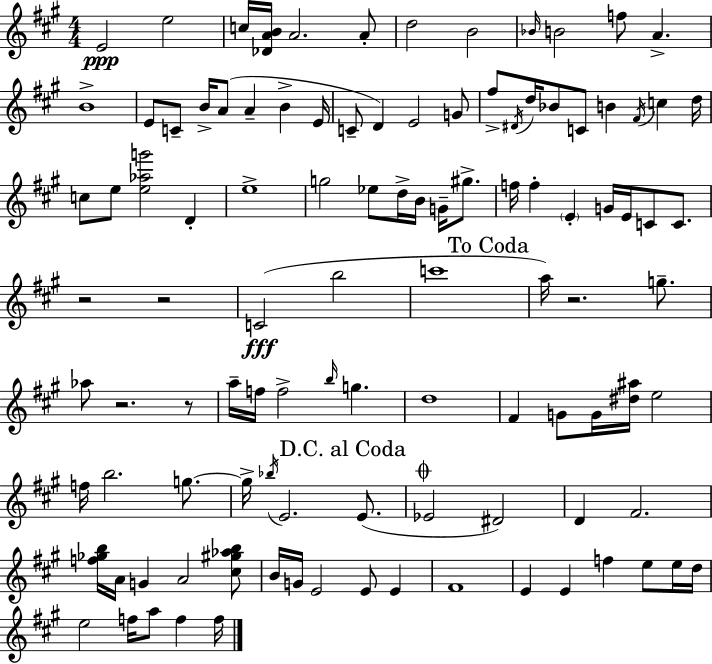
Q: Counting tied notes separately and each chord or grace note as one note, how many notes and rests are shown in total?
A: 106